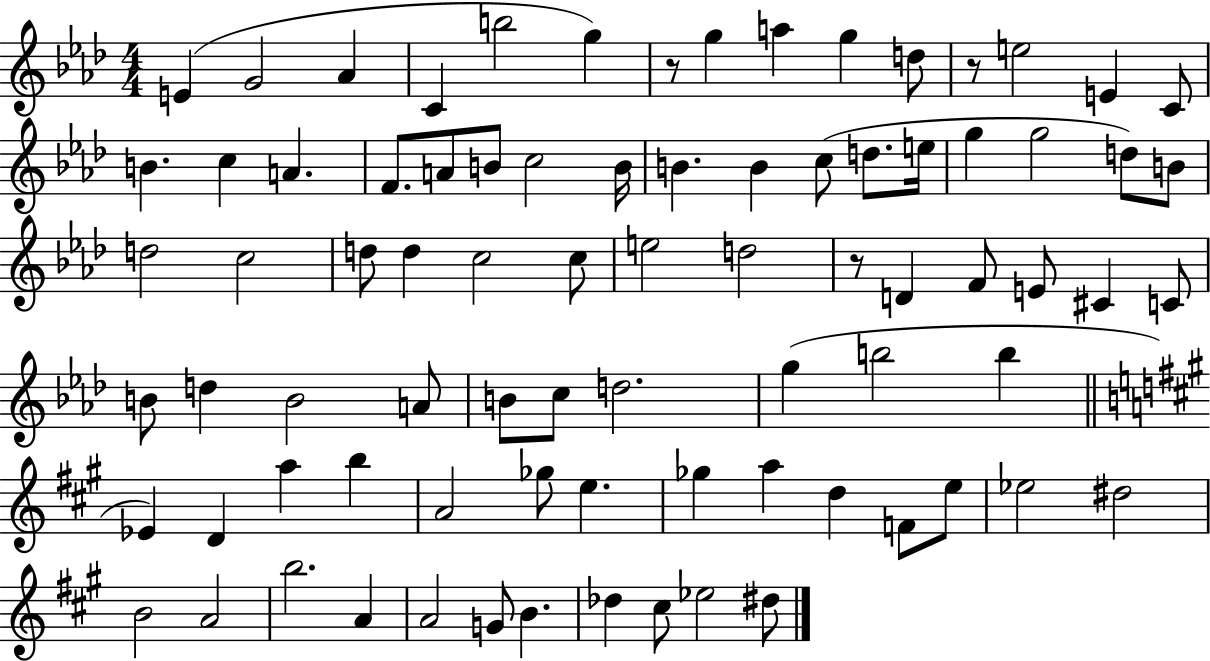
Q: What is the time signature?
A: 4/4